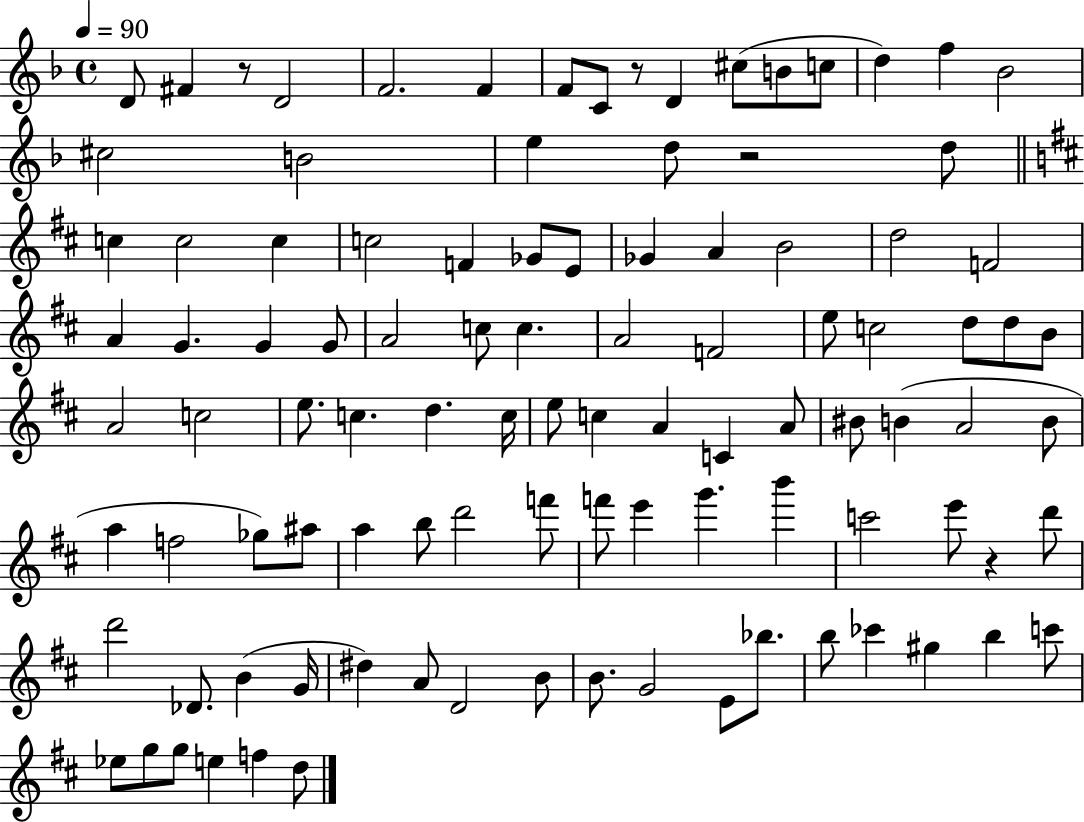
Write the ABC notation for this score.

X:1
T:
M:C
L:1/8
Q:1/4=90
K:F
D ^F2 z D4 | F6 F2 | F C z D2 (^c =B =c | d2) f2 B4 |
^c4 =B4 | e2 d z4 d ||
K:Bm
=c2 =c4 =c2 | =c4 =F2 _G E | _G2 A2 B4 | d4 =F4 |
A2 G3 G2 G | A4 =c =c3 | A4 =F4 | e =c4 d d B |
A4 =c4 | e3/2 =c3 d3 =c/2 | e =c2 A2 =C2 A | ^B (=B2 A4 =B |
a2 =f4 _g) ^a | a2 b d'4 =f' | =f' e'2 g'3 b'2 | =c'4 e' z2 d' |
d'4 _D3/2 (B2 G/2 | ^d2) A =D4 B | B3/2 G4 E _b3/2 | b _c'2 ^g2 b2 =c' |
_e g g =e2 =f2 d |]